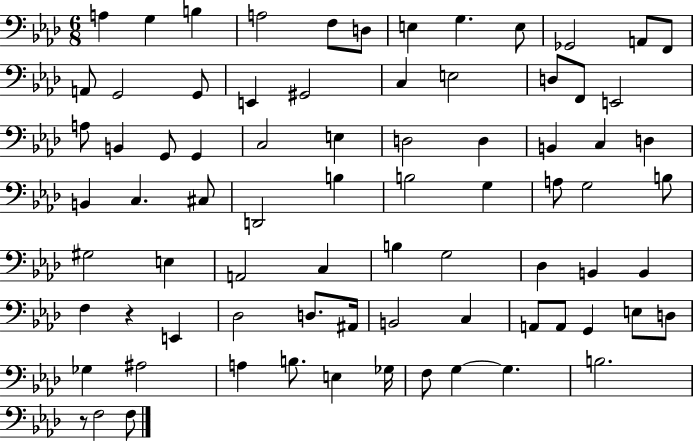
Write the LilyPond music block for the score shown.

{
  \clef bass
  \numericTimeSignature
  \time 6/8
  \key aes \major
  a4 g4 b4 | a2 f8 d8 | e4 g4. e8 | ges,2 a,8 f,8 | \break a,8 g,2 g,8 | e,4 gis,2 | c4 e2 | d8 f,8 e,2 | \break a8 b,4 g,8 g,4 | c2 e4 | d2 d4 | b,4 c4 d4 | \break b,4 c4. cis8 | d,2 b4 | b2 g4 | a8 g2 b8 | \break gis2 e4 | a,2 c4 | b4 g2 | des4 b,4 b,4 | \break f4 r4 e,4 | des2 d8. ais,16 | b,2 c4 | a,8 a,8 g,4 e8 d8 | \break ges4 ais2 | a4 b8. e4 ges16 | f8 g4~ g4. | b2. | \break r8 f2 f8 | \bar "|."
}